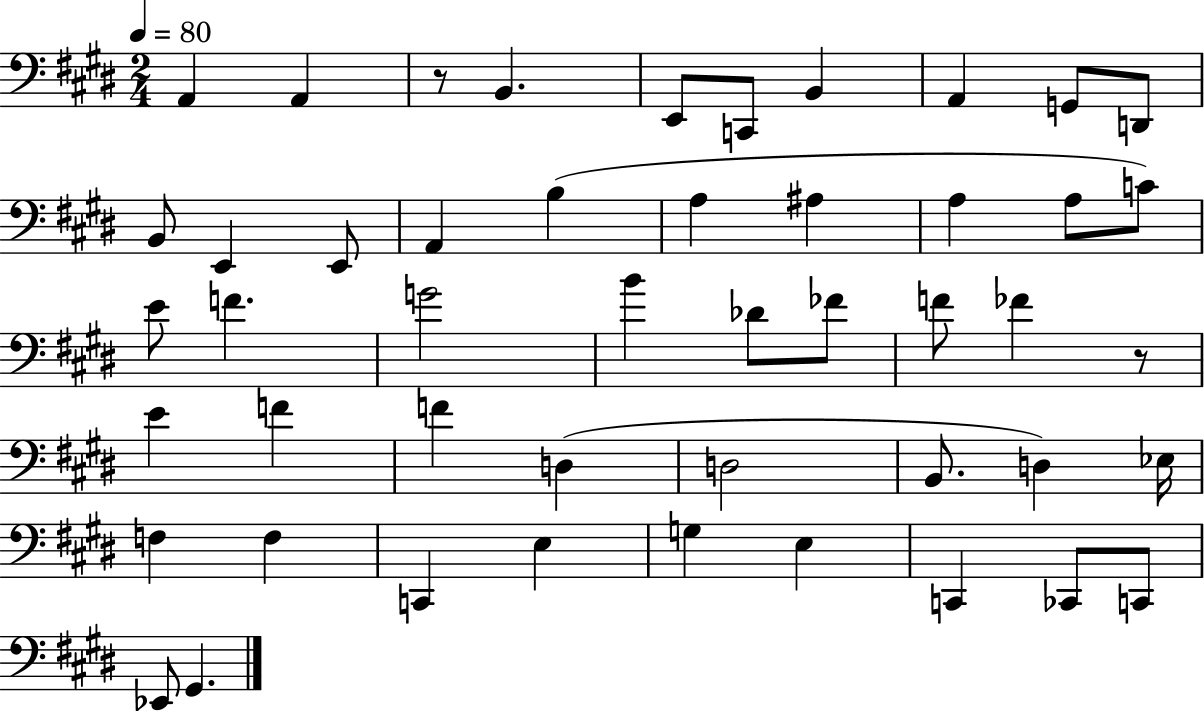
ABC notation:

X:1
T:
M:2/4
L:1/8
Q:1/4=80
K:E clef=bass
A,,2 A,,2 | z B,,3 | E,, =C,, B,,2 | A,,2 =G,, =D,, |
B,, E,,2 E,, | A,,2 (B,2 | A,2 ^A,2 | A,2 A, =C) |
E =F3 | =G4 | B2 _D _F | =F _F2 z |
E2 =F2 | =F2 (=D,2 | =D,4 | B,,3/2 =D,2) _E,/2 |
=F,2 =F,2 | =C,,2 E,2 | =G,2 E,2 | =C,,2 _C,, =C,, |
_E,, G,,3 |]